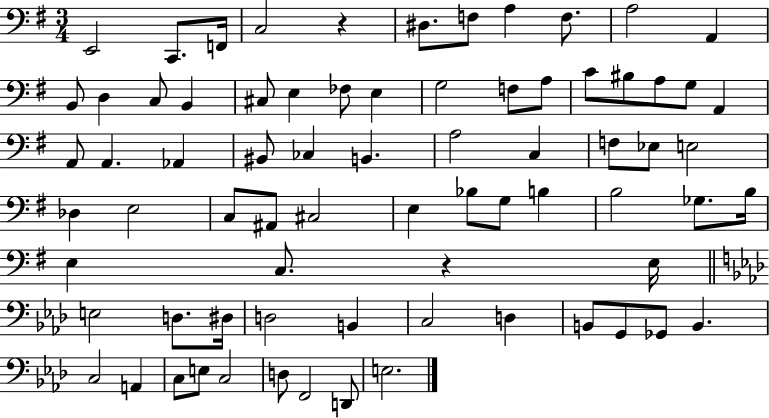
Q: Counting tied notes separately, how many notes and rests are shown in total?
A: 74